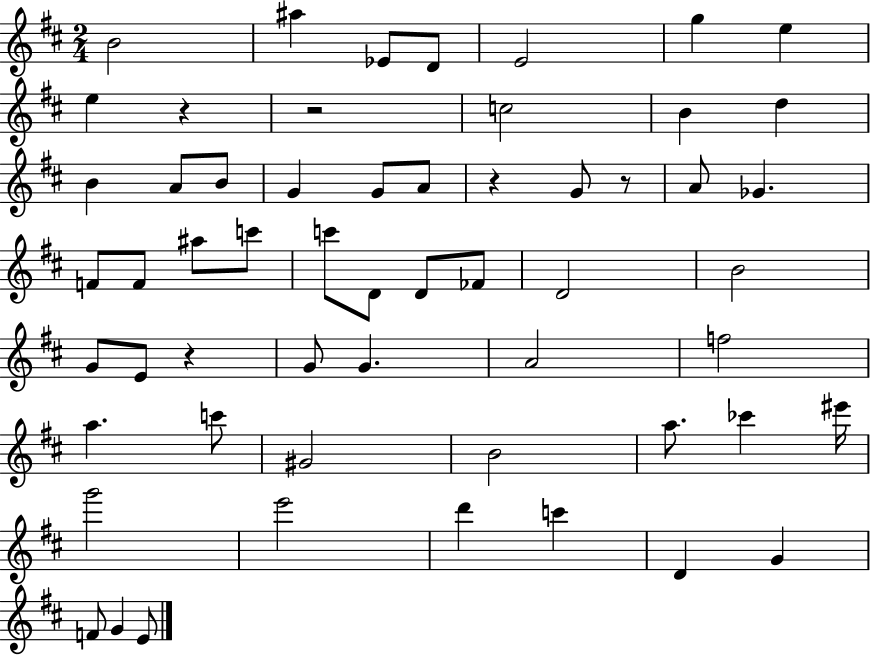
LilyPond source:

{
  \clef treble
  \numericTimeSignature
  \time 2/4
  \key d \major
  b'2 | ais''4 ees'8 d'8 | e'2 | g''4 e''4 | \break e''4 r4 | r2 | c''2 | b'4 d''4 | \break b'4 a'8 b'8 | g'4 g'8 a'8 | r4 g'8 r8 | a'8 ges'4. | \break f'8 f'8 ais''8 c'''8 | c'''8 d'8 d'8 fes'8 | d'2 | b'2 | \break g'8 e'8 r4 | g'8 g'4. | a'2 | f''2 | \break a''4. c'''8 | gis'2 | b'2 | a''8. ces'''4 eis'''16 | \break g'''2 | e'''2 | d'''4 c'''4 | d'4 g'4 | \break f'8 g'4 e'8 | \bar "|."
}